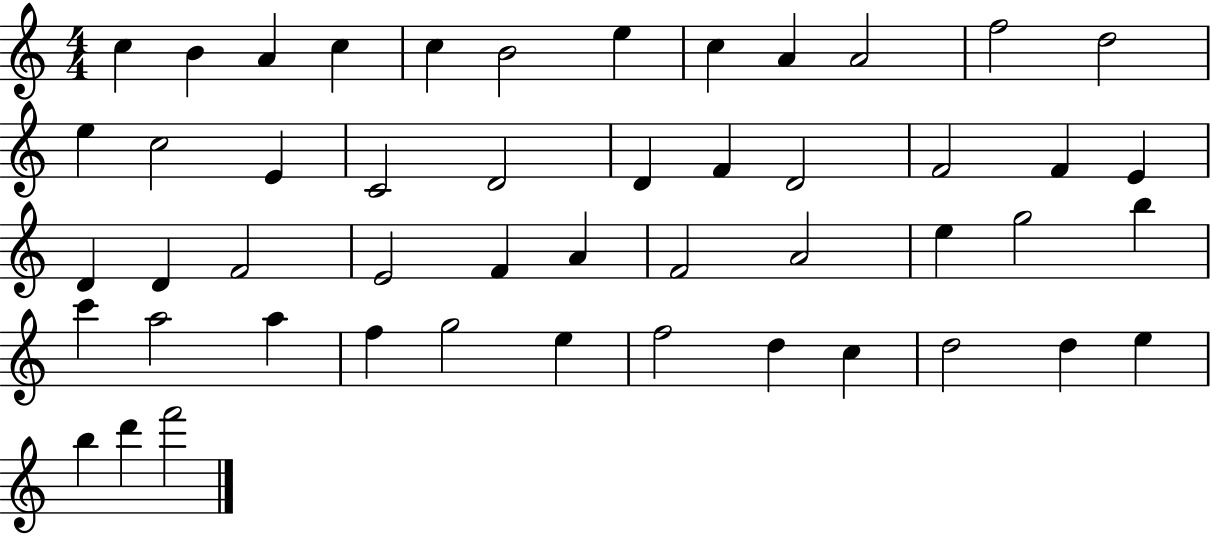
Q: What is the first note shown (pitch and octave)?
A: C5